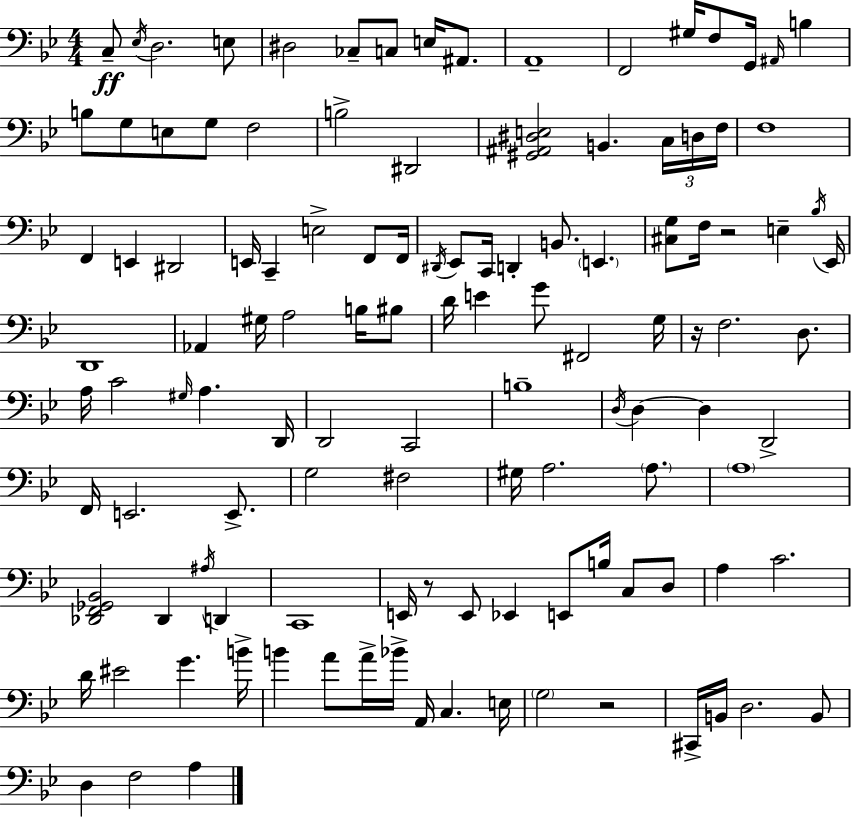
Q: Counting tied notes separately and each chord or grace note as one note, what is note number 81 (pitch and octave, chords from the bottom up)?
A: A3